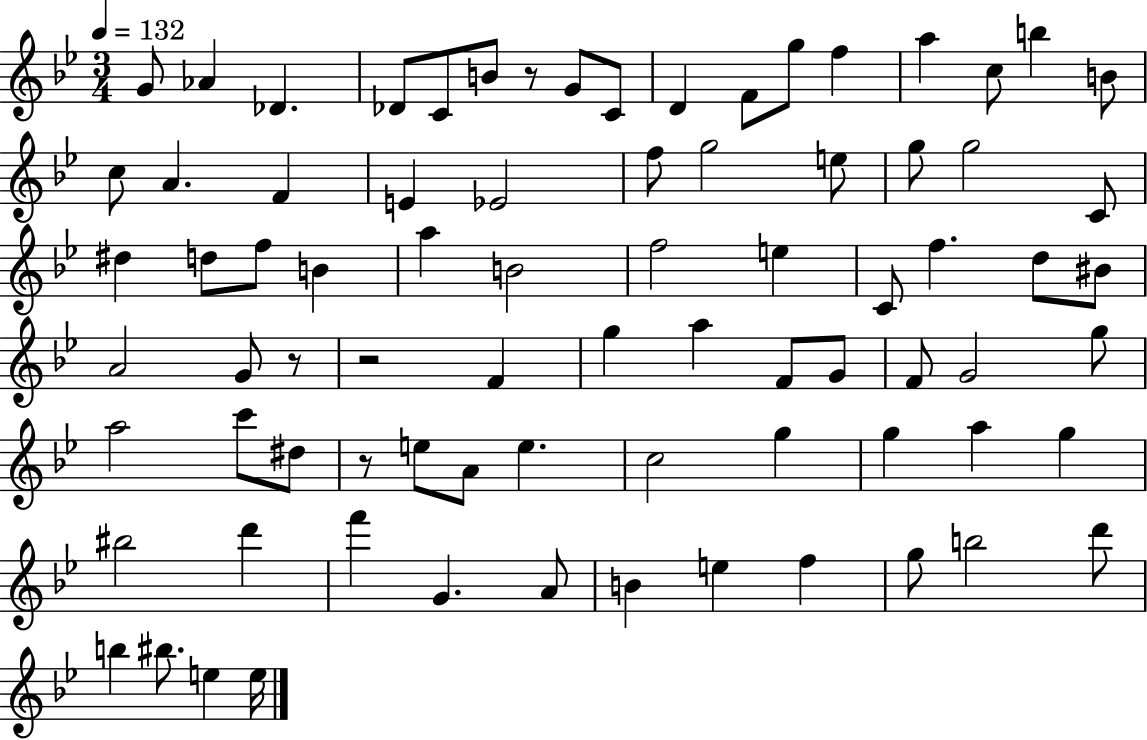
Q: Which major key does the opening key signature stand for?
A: Bb major